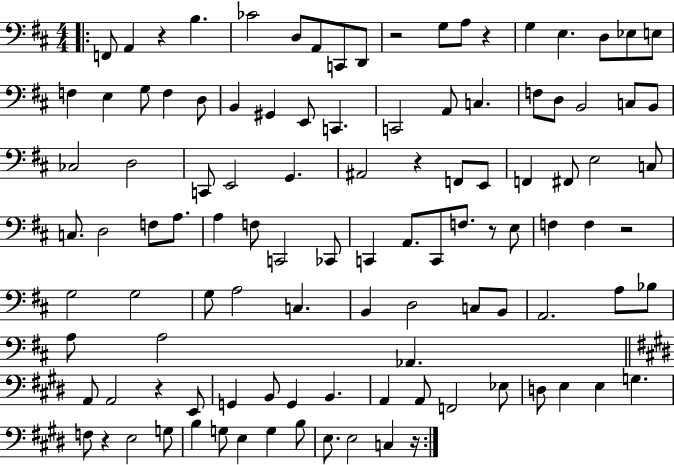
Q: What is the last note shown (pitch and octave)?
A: C3